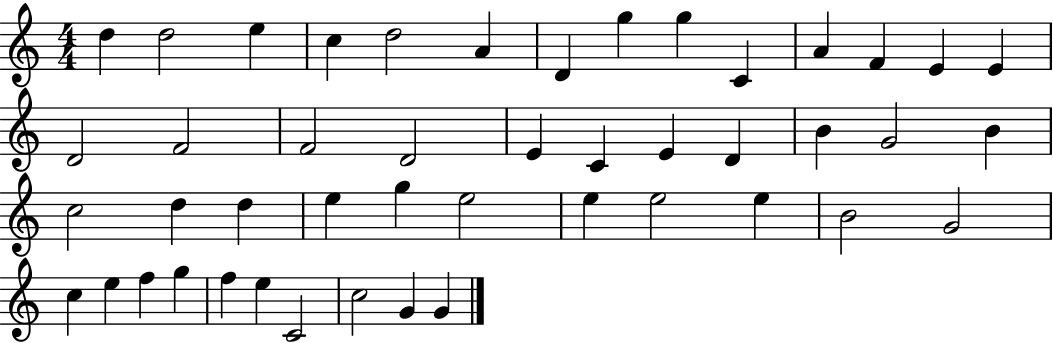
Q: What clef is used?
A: treble